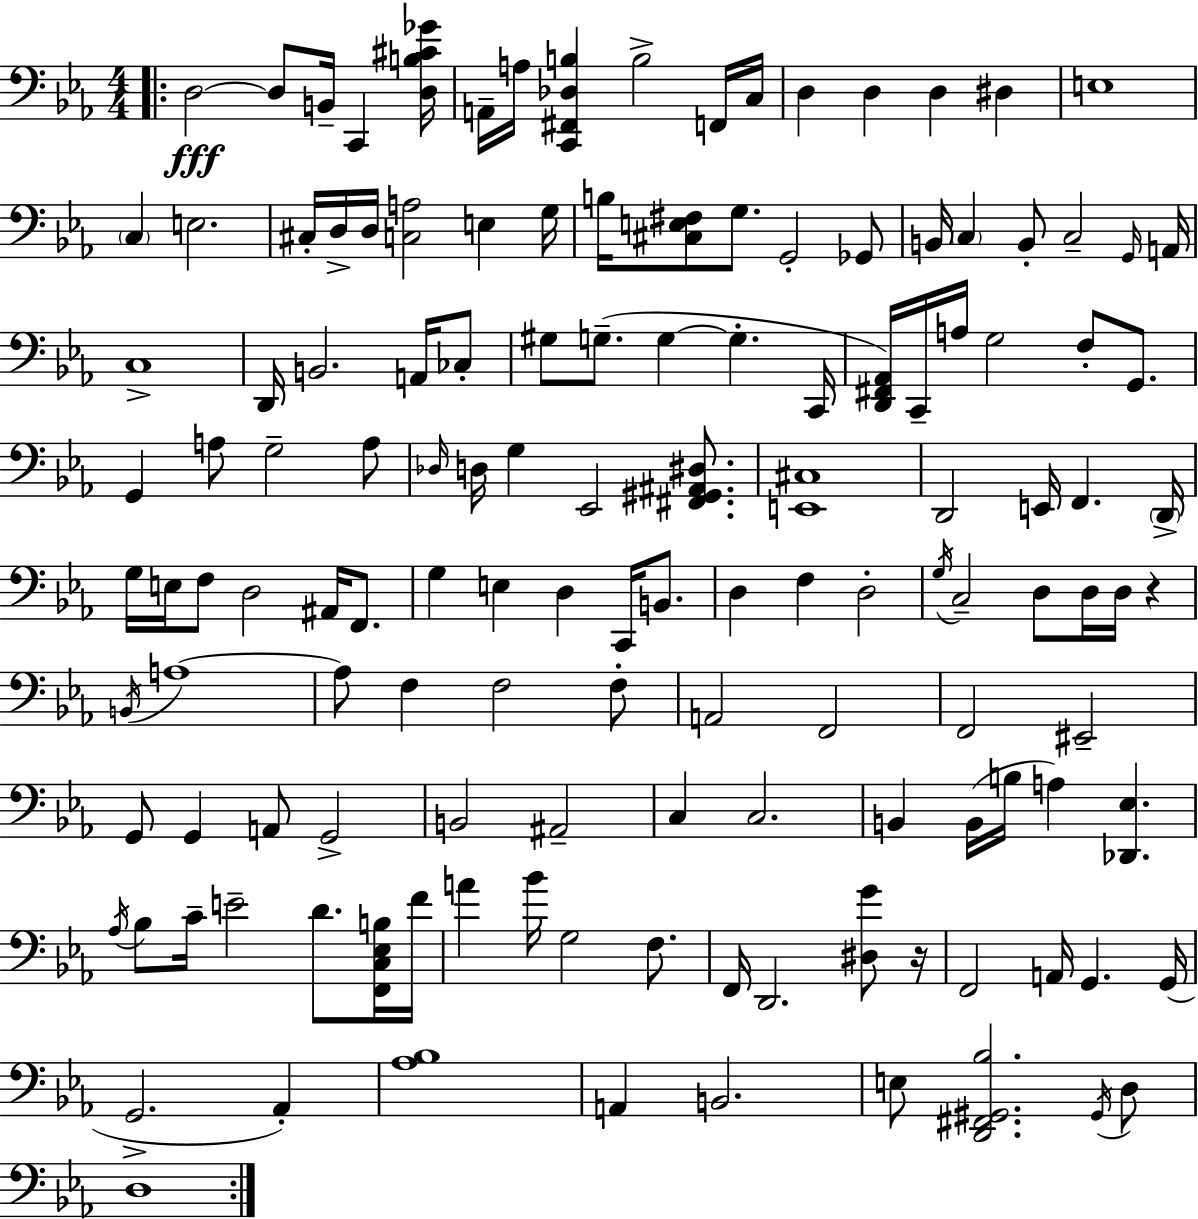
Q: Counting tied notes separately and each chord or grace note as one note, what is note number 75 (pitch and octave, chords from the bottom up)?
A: C2